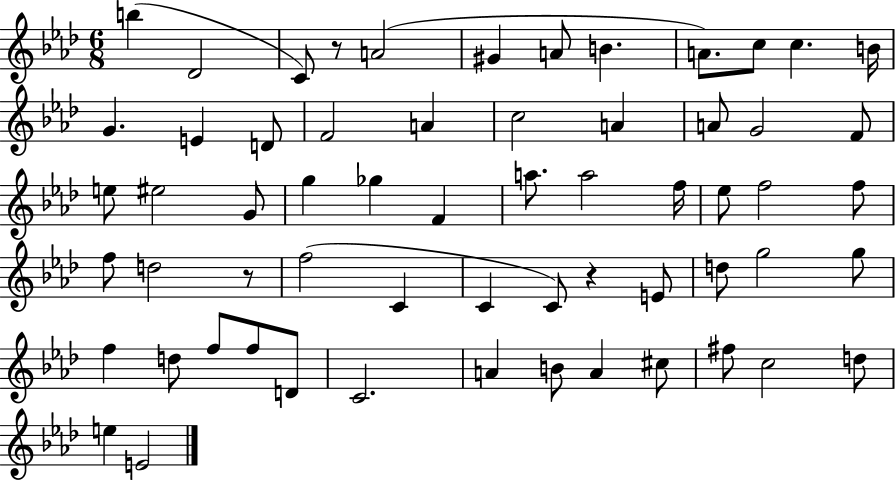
X:1
T:
M:6/8
L:1/8
K:Ab
(=b2 D4 | C) z (=A4 | ^G2 =A =B3 | =A3/2) c c3 =B/2 |
G3 =E2 =D | F4 =A2 | c4 =A2 | =A G4 F |
=e ^e4 G | g2 _g2 F2 | =a3/2 =a4 f/2 | e f4 f |
f =d4 z | (f4 C2 | C2 C) z2 =E | =d g4 g |
f2 =d f f =D | C6 | =A2 =B =A2 ^c | ^f c4 =d |
=e2 =E4 |]